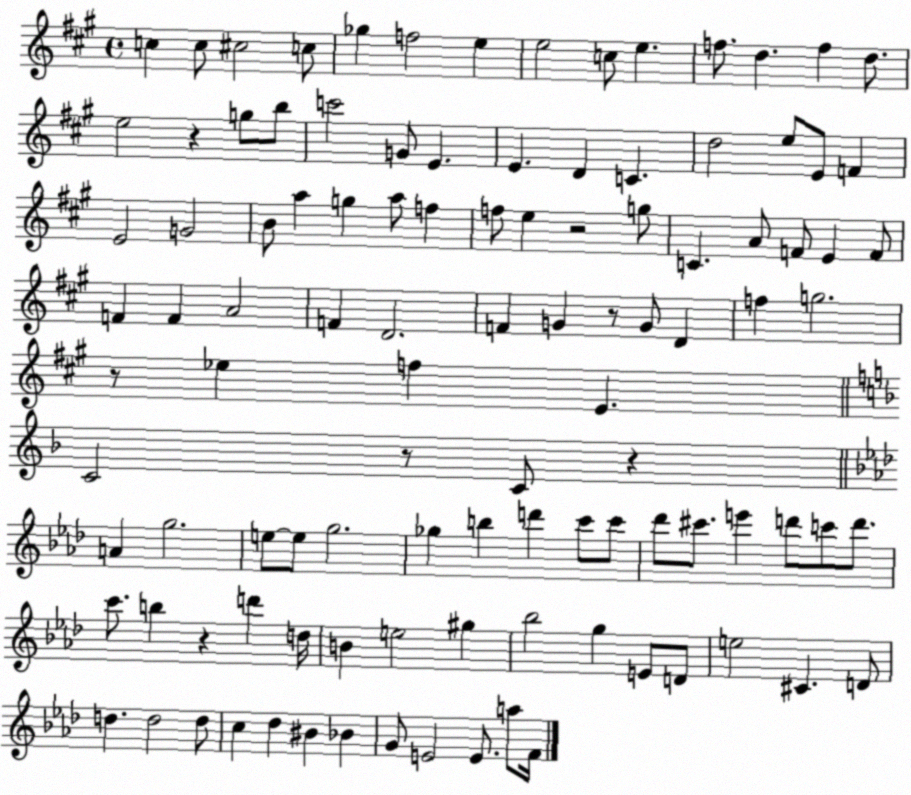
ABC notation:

X:1
T:
M:C
L:1/8
K:A
=c2 =c ^c4 =c | _g2 =f4 e2 | e4 =c e3 | =f3/2 d3 =f2 d3/2 |
e4 z2 =g b | =c'4 =G E3 | E3 D2 =C3 | d4 e E =F2 |
E4 =G4 | B a2 =g2 a =f2 | =f e2 z4 =g | =C3 A =F E2 =F |
=F2 =F2 A4 | =F2 D6 | =F2 =G2 z =G D2 | =f2 =g6 |
z _e2 =f2 =E3 ||
K:F
C4 z C z2 ||
K:Ab
=A2 g6 | =e- =e g6 | _g2 =b2 =d'2 c' c' | d' ^c'3/2 =e'2 =d' =c' =d'3/2 |
c'3/2 =b2 z2 =d'2 =d/2 | =B2 =e4 ^g2 | b4 g2 =E =D | =e4 ^C3 =D |
=d3 =d4 =d | c2 d2 ^B2 _B2 | G =E4 =E3/2 =a F/2 |]